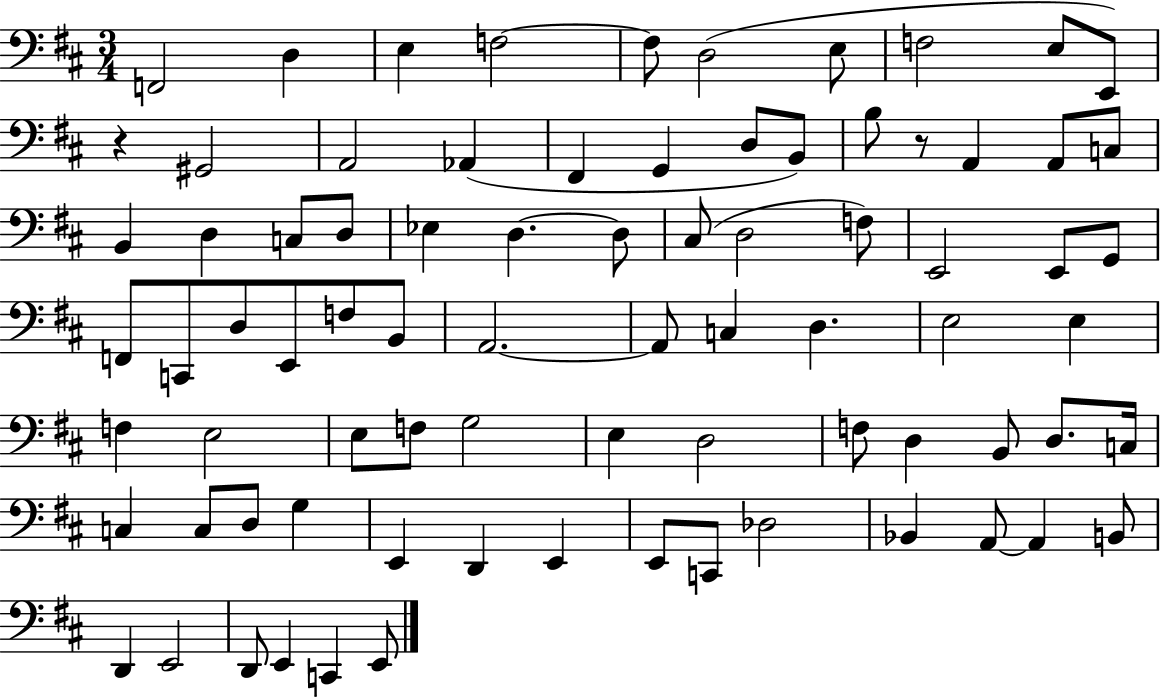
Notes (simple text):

F2/h D3/q E3/q F3/h F3/e D3/h E3/e F3/h E3/e E2/e R/q G#2/h A2/h Ab2/q F#2/q G2/q D3/e B2/e B3/e R/e A2/q A2/e C3/e B2/q D3/q C3/e D3/e Eb3/q D3/q. D3/e C#3/e D3/h F3/e E2/h E2/e G2/e F2/e C2/e D3/e E2/e F3/e B2/e A2/h. A2/e C3/q D3/q. E3/h E3/q F3/q E3/h E3/e F3/e G3/h E3/q D3/h F3/e D3/q B2/e D3/e. C3/s C3/q C3/e D3/e G3/q E2/q D2/q E2/q E2/e C2/e Db3/h Bb2/q A2/e A2/q B2/e D2/q E2/h D2/e E2/q C2/q E2/e